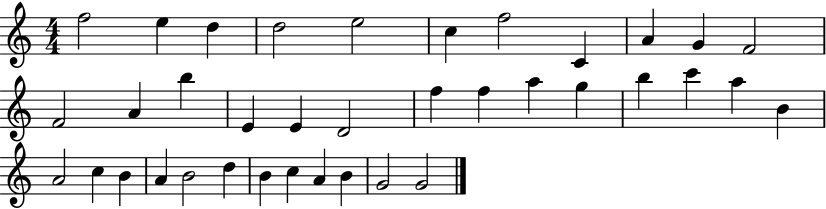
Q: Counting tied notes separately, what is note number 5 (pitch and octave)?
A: E5